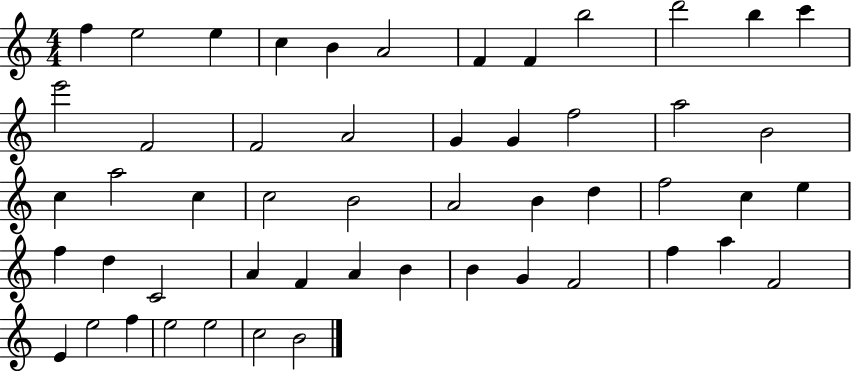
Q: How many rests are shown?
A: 0